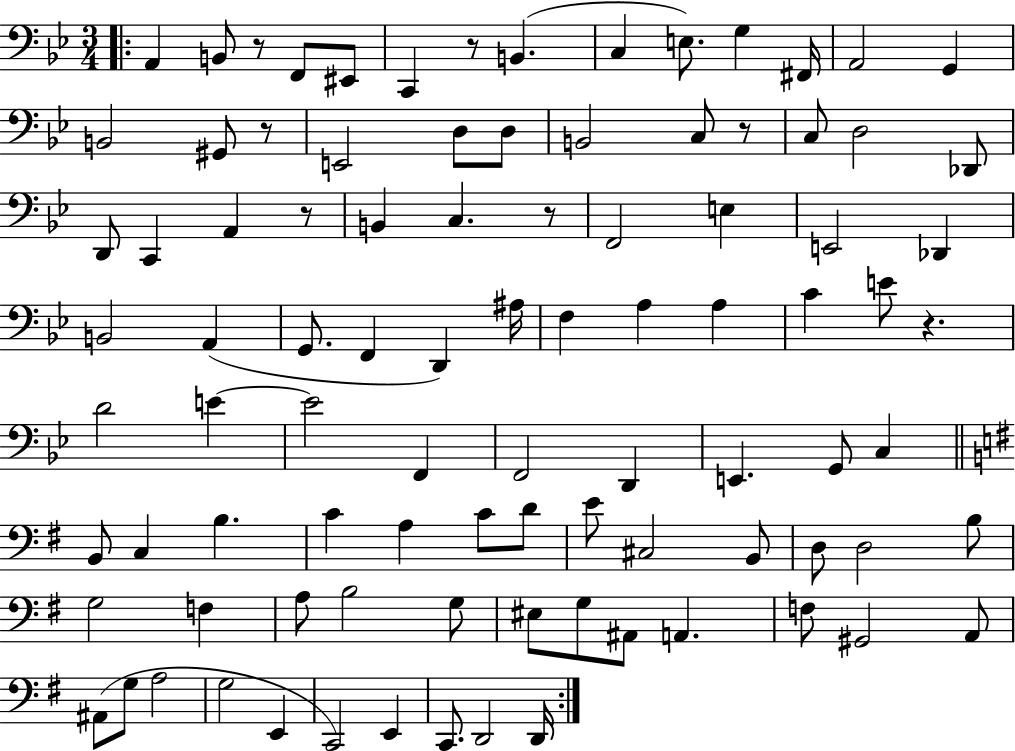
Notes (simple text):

A2/q B2/e R/e F2/e E#2/e C2/q R/e B2/q. C3/q E3/e. G3/q F#2/s A2/h G2/q B2/h G#2/e R/e E2/h D3/e D3/e B2/h C3/e R/e C3/e D3/h Db2/e D2/e C2/q A2/q R/e B2/q C3/q. R/e F2/h E3/q E2/h Db2/q B2/h A2/q G2/e. F2/q D2/q A#3/s F3/q A3/q A3/q C4/q E4/e R/q. D4/h E4/q E4/h F2/q F2/h D2/q E2/q. G2/e C3/q B2/e C3/q B3/q. C4/q A3/q C4/e D4/e E4/e C#3/h B2/e D3/e D3/h B3/e G3/h F3/q A3/e B3/h G3/e E#3/e G3/e A#2/e A2/q. F3/e G#2/h A2/e A#2/e G3/e A3/h G3/h E2/q C2/h E2/q C2/e. D2/h D2/s